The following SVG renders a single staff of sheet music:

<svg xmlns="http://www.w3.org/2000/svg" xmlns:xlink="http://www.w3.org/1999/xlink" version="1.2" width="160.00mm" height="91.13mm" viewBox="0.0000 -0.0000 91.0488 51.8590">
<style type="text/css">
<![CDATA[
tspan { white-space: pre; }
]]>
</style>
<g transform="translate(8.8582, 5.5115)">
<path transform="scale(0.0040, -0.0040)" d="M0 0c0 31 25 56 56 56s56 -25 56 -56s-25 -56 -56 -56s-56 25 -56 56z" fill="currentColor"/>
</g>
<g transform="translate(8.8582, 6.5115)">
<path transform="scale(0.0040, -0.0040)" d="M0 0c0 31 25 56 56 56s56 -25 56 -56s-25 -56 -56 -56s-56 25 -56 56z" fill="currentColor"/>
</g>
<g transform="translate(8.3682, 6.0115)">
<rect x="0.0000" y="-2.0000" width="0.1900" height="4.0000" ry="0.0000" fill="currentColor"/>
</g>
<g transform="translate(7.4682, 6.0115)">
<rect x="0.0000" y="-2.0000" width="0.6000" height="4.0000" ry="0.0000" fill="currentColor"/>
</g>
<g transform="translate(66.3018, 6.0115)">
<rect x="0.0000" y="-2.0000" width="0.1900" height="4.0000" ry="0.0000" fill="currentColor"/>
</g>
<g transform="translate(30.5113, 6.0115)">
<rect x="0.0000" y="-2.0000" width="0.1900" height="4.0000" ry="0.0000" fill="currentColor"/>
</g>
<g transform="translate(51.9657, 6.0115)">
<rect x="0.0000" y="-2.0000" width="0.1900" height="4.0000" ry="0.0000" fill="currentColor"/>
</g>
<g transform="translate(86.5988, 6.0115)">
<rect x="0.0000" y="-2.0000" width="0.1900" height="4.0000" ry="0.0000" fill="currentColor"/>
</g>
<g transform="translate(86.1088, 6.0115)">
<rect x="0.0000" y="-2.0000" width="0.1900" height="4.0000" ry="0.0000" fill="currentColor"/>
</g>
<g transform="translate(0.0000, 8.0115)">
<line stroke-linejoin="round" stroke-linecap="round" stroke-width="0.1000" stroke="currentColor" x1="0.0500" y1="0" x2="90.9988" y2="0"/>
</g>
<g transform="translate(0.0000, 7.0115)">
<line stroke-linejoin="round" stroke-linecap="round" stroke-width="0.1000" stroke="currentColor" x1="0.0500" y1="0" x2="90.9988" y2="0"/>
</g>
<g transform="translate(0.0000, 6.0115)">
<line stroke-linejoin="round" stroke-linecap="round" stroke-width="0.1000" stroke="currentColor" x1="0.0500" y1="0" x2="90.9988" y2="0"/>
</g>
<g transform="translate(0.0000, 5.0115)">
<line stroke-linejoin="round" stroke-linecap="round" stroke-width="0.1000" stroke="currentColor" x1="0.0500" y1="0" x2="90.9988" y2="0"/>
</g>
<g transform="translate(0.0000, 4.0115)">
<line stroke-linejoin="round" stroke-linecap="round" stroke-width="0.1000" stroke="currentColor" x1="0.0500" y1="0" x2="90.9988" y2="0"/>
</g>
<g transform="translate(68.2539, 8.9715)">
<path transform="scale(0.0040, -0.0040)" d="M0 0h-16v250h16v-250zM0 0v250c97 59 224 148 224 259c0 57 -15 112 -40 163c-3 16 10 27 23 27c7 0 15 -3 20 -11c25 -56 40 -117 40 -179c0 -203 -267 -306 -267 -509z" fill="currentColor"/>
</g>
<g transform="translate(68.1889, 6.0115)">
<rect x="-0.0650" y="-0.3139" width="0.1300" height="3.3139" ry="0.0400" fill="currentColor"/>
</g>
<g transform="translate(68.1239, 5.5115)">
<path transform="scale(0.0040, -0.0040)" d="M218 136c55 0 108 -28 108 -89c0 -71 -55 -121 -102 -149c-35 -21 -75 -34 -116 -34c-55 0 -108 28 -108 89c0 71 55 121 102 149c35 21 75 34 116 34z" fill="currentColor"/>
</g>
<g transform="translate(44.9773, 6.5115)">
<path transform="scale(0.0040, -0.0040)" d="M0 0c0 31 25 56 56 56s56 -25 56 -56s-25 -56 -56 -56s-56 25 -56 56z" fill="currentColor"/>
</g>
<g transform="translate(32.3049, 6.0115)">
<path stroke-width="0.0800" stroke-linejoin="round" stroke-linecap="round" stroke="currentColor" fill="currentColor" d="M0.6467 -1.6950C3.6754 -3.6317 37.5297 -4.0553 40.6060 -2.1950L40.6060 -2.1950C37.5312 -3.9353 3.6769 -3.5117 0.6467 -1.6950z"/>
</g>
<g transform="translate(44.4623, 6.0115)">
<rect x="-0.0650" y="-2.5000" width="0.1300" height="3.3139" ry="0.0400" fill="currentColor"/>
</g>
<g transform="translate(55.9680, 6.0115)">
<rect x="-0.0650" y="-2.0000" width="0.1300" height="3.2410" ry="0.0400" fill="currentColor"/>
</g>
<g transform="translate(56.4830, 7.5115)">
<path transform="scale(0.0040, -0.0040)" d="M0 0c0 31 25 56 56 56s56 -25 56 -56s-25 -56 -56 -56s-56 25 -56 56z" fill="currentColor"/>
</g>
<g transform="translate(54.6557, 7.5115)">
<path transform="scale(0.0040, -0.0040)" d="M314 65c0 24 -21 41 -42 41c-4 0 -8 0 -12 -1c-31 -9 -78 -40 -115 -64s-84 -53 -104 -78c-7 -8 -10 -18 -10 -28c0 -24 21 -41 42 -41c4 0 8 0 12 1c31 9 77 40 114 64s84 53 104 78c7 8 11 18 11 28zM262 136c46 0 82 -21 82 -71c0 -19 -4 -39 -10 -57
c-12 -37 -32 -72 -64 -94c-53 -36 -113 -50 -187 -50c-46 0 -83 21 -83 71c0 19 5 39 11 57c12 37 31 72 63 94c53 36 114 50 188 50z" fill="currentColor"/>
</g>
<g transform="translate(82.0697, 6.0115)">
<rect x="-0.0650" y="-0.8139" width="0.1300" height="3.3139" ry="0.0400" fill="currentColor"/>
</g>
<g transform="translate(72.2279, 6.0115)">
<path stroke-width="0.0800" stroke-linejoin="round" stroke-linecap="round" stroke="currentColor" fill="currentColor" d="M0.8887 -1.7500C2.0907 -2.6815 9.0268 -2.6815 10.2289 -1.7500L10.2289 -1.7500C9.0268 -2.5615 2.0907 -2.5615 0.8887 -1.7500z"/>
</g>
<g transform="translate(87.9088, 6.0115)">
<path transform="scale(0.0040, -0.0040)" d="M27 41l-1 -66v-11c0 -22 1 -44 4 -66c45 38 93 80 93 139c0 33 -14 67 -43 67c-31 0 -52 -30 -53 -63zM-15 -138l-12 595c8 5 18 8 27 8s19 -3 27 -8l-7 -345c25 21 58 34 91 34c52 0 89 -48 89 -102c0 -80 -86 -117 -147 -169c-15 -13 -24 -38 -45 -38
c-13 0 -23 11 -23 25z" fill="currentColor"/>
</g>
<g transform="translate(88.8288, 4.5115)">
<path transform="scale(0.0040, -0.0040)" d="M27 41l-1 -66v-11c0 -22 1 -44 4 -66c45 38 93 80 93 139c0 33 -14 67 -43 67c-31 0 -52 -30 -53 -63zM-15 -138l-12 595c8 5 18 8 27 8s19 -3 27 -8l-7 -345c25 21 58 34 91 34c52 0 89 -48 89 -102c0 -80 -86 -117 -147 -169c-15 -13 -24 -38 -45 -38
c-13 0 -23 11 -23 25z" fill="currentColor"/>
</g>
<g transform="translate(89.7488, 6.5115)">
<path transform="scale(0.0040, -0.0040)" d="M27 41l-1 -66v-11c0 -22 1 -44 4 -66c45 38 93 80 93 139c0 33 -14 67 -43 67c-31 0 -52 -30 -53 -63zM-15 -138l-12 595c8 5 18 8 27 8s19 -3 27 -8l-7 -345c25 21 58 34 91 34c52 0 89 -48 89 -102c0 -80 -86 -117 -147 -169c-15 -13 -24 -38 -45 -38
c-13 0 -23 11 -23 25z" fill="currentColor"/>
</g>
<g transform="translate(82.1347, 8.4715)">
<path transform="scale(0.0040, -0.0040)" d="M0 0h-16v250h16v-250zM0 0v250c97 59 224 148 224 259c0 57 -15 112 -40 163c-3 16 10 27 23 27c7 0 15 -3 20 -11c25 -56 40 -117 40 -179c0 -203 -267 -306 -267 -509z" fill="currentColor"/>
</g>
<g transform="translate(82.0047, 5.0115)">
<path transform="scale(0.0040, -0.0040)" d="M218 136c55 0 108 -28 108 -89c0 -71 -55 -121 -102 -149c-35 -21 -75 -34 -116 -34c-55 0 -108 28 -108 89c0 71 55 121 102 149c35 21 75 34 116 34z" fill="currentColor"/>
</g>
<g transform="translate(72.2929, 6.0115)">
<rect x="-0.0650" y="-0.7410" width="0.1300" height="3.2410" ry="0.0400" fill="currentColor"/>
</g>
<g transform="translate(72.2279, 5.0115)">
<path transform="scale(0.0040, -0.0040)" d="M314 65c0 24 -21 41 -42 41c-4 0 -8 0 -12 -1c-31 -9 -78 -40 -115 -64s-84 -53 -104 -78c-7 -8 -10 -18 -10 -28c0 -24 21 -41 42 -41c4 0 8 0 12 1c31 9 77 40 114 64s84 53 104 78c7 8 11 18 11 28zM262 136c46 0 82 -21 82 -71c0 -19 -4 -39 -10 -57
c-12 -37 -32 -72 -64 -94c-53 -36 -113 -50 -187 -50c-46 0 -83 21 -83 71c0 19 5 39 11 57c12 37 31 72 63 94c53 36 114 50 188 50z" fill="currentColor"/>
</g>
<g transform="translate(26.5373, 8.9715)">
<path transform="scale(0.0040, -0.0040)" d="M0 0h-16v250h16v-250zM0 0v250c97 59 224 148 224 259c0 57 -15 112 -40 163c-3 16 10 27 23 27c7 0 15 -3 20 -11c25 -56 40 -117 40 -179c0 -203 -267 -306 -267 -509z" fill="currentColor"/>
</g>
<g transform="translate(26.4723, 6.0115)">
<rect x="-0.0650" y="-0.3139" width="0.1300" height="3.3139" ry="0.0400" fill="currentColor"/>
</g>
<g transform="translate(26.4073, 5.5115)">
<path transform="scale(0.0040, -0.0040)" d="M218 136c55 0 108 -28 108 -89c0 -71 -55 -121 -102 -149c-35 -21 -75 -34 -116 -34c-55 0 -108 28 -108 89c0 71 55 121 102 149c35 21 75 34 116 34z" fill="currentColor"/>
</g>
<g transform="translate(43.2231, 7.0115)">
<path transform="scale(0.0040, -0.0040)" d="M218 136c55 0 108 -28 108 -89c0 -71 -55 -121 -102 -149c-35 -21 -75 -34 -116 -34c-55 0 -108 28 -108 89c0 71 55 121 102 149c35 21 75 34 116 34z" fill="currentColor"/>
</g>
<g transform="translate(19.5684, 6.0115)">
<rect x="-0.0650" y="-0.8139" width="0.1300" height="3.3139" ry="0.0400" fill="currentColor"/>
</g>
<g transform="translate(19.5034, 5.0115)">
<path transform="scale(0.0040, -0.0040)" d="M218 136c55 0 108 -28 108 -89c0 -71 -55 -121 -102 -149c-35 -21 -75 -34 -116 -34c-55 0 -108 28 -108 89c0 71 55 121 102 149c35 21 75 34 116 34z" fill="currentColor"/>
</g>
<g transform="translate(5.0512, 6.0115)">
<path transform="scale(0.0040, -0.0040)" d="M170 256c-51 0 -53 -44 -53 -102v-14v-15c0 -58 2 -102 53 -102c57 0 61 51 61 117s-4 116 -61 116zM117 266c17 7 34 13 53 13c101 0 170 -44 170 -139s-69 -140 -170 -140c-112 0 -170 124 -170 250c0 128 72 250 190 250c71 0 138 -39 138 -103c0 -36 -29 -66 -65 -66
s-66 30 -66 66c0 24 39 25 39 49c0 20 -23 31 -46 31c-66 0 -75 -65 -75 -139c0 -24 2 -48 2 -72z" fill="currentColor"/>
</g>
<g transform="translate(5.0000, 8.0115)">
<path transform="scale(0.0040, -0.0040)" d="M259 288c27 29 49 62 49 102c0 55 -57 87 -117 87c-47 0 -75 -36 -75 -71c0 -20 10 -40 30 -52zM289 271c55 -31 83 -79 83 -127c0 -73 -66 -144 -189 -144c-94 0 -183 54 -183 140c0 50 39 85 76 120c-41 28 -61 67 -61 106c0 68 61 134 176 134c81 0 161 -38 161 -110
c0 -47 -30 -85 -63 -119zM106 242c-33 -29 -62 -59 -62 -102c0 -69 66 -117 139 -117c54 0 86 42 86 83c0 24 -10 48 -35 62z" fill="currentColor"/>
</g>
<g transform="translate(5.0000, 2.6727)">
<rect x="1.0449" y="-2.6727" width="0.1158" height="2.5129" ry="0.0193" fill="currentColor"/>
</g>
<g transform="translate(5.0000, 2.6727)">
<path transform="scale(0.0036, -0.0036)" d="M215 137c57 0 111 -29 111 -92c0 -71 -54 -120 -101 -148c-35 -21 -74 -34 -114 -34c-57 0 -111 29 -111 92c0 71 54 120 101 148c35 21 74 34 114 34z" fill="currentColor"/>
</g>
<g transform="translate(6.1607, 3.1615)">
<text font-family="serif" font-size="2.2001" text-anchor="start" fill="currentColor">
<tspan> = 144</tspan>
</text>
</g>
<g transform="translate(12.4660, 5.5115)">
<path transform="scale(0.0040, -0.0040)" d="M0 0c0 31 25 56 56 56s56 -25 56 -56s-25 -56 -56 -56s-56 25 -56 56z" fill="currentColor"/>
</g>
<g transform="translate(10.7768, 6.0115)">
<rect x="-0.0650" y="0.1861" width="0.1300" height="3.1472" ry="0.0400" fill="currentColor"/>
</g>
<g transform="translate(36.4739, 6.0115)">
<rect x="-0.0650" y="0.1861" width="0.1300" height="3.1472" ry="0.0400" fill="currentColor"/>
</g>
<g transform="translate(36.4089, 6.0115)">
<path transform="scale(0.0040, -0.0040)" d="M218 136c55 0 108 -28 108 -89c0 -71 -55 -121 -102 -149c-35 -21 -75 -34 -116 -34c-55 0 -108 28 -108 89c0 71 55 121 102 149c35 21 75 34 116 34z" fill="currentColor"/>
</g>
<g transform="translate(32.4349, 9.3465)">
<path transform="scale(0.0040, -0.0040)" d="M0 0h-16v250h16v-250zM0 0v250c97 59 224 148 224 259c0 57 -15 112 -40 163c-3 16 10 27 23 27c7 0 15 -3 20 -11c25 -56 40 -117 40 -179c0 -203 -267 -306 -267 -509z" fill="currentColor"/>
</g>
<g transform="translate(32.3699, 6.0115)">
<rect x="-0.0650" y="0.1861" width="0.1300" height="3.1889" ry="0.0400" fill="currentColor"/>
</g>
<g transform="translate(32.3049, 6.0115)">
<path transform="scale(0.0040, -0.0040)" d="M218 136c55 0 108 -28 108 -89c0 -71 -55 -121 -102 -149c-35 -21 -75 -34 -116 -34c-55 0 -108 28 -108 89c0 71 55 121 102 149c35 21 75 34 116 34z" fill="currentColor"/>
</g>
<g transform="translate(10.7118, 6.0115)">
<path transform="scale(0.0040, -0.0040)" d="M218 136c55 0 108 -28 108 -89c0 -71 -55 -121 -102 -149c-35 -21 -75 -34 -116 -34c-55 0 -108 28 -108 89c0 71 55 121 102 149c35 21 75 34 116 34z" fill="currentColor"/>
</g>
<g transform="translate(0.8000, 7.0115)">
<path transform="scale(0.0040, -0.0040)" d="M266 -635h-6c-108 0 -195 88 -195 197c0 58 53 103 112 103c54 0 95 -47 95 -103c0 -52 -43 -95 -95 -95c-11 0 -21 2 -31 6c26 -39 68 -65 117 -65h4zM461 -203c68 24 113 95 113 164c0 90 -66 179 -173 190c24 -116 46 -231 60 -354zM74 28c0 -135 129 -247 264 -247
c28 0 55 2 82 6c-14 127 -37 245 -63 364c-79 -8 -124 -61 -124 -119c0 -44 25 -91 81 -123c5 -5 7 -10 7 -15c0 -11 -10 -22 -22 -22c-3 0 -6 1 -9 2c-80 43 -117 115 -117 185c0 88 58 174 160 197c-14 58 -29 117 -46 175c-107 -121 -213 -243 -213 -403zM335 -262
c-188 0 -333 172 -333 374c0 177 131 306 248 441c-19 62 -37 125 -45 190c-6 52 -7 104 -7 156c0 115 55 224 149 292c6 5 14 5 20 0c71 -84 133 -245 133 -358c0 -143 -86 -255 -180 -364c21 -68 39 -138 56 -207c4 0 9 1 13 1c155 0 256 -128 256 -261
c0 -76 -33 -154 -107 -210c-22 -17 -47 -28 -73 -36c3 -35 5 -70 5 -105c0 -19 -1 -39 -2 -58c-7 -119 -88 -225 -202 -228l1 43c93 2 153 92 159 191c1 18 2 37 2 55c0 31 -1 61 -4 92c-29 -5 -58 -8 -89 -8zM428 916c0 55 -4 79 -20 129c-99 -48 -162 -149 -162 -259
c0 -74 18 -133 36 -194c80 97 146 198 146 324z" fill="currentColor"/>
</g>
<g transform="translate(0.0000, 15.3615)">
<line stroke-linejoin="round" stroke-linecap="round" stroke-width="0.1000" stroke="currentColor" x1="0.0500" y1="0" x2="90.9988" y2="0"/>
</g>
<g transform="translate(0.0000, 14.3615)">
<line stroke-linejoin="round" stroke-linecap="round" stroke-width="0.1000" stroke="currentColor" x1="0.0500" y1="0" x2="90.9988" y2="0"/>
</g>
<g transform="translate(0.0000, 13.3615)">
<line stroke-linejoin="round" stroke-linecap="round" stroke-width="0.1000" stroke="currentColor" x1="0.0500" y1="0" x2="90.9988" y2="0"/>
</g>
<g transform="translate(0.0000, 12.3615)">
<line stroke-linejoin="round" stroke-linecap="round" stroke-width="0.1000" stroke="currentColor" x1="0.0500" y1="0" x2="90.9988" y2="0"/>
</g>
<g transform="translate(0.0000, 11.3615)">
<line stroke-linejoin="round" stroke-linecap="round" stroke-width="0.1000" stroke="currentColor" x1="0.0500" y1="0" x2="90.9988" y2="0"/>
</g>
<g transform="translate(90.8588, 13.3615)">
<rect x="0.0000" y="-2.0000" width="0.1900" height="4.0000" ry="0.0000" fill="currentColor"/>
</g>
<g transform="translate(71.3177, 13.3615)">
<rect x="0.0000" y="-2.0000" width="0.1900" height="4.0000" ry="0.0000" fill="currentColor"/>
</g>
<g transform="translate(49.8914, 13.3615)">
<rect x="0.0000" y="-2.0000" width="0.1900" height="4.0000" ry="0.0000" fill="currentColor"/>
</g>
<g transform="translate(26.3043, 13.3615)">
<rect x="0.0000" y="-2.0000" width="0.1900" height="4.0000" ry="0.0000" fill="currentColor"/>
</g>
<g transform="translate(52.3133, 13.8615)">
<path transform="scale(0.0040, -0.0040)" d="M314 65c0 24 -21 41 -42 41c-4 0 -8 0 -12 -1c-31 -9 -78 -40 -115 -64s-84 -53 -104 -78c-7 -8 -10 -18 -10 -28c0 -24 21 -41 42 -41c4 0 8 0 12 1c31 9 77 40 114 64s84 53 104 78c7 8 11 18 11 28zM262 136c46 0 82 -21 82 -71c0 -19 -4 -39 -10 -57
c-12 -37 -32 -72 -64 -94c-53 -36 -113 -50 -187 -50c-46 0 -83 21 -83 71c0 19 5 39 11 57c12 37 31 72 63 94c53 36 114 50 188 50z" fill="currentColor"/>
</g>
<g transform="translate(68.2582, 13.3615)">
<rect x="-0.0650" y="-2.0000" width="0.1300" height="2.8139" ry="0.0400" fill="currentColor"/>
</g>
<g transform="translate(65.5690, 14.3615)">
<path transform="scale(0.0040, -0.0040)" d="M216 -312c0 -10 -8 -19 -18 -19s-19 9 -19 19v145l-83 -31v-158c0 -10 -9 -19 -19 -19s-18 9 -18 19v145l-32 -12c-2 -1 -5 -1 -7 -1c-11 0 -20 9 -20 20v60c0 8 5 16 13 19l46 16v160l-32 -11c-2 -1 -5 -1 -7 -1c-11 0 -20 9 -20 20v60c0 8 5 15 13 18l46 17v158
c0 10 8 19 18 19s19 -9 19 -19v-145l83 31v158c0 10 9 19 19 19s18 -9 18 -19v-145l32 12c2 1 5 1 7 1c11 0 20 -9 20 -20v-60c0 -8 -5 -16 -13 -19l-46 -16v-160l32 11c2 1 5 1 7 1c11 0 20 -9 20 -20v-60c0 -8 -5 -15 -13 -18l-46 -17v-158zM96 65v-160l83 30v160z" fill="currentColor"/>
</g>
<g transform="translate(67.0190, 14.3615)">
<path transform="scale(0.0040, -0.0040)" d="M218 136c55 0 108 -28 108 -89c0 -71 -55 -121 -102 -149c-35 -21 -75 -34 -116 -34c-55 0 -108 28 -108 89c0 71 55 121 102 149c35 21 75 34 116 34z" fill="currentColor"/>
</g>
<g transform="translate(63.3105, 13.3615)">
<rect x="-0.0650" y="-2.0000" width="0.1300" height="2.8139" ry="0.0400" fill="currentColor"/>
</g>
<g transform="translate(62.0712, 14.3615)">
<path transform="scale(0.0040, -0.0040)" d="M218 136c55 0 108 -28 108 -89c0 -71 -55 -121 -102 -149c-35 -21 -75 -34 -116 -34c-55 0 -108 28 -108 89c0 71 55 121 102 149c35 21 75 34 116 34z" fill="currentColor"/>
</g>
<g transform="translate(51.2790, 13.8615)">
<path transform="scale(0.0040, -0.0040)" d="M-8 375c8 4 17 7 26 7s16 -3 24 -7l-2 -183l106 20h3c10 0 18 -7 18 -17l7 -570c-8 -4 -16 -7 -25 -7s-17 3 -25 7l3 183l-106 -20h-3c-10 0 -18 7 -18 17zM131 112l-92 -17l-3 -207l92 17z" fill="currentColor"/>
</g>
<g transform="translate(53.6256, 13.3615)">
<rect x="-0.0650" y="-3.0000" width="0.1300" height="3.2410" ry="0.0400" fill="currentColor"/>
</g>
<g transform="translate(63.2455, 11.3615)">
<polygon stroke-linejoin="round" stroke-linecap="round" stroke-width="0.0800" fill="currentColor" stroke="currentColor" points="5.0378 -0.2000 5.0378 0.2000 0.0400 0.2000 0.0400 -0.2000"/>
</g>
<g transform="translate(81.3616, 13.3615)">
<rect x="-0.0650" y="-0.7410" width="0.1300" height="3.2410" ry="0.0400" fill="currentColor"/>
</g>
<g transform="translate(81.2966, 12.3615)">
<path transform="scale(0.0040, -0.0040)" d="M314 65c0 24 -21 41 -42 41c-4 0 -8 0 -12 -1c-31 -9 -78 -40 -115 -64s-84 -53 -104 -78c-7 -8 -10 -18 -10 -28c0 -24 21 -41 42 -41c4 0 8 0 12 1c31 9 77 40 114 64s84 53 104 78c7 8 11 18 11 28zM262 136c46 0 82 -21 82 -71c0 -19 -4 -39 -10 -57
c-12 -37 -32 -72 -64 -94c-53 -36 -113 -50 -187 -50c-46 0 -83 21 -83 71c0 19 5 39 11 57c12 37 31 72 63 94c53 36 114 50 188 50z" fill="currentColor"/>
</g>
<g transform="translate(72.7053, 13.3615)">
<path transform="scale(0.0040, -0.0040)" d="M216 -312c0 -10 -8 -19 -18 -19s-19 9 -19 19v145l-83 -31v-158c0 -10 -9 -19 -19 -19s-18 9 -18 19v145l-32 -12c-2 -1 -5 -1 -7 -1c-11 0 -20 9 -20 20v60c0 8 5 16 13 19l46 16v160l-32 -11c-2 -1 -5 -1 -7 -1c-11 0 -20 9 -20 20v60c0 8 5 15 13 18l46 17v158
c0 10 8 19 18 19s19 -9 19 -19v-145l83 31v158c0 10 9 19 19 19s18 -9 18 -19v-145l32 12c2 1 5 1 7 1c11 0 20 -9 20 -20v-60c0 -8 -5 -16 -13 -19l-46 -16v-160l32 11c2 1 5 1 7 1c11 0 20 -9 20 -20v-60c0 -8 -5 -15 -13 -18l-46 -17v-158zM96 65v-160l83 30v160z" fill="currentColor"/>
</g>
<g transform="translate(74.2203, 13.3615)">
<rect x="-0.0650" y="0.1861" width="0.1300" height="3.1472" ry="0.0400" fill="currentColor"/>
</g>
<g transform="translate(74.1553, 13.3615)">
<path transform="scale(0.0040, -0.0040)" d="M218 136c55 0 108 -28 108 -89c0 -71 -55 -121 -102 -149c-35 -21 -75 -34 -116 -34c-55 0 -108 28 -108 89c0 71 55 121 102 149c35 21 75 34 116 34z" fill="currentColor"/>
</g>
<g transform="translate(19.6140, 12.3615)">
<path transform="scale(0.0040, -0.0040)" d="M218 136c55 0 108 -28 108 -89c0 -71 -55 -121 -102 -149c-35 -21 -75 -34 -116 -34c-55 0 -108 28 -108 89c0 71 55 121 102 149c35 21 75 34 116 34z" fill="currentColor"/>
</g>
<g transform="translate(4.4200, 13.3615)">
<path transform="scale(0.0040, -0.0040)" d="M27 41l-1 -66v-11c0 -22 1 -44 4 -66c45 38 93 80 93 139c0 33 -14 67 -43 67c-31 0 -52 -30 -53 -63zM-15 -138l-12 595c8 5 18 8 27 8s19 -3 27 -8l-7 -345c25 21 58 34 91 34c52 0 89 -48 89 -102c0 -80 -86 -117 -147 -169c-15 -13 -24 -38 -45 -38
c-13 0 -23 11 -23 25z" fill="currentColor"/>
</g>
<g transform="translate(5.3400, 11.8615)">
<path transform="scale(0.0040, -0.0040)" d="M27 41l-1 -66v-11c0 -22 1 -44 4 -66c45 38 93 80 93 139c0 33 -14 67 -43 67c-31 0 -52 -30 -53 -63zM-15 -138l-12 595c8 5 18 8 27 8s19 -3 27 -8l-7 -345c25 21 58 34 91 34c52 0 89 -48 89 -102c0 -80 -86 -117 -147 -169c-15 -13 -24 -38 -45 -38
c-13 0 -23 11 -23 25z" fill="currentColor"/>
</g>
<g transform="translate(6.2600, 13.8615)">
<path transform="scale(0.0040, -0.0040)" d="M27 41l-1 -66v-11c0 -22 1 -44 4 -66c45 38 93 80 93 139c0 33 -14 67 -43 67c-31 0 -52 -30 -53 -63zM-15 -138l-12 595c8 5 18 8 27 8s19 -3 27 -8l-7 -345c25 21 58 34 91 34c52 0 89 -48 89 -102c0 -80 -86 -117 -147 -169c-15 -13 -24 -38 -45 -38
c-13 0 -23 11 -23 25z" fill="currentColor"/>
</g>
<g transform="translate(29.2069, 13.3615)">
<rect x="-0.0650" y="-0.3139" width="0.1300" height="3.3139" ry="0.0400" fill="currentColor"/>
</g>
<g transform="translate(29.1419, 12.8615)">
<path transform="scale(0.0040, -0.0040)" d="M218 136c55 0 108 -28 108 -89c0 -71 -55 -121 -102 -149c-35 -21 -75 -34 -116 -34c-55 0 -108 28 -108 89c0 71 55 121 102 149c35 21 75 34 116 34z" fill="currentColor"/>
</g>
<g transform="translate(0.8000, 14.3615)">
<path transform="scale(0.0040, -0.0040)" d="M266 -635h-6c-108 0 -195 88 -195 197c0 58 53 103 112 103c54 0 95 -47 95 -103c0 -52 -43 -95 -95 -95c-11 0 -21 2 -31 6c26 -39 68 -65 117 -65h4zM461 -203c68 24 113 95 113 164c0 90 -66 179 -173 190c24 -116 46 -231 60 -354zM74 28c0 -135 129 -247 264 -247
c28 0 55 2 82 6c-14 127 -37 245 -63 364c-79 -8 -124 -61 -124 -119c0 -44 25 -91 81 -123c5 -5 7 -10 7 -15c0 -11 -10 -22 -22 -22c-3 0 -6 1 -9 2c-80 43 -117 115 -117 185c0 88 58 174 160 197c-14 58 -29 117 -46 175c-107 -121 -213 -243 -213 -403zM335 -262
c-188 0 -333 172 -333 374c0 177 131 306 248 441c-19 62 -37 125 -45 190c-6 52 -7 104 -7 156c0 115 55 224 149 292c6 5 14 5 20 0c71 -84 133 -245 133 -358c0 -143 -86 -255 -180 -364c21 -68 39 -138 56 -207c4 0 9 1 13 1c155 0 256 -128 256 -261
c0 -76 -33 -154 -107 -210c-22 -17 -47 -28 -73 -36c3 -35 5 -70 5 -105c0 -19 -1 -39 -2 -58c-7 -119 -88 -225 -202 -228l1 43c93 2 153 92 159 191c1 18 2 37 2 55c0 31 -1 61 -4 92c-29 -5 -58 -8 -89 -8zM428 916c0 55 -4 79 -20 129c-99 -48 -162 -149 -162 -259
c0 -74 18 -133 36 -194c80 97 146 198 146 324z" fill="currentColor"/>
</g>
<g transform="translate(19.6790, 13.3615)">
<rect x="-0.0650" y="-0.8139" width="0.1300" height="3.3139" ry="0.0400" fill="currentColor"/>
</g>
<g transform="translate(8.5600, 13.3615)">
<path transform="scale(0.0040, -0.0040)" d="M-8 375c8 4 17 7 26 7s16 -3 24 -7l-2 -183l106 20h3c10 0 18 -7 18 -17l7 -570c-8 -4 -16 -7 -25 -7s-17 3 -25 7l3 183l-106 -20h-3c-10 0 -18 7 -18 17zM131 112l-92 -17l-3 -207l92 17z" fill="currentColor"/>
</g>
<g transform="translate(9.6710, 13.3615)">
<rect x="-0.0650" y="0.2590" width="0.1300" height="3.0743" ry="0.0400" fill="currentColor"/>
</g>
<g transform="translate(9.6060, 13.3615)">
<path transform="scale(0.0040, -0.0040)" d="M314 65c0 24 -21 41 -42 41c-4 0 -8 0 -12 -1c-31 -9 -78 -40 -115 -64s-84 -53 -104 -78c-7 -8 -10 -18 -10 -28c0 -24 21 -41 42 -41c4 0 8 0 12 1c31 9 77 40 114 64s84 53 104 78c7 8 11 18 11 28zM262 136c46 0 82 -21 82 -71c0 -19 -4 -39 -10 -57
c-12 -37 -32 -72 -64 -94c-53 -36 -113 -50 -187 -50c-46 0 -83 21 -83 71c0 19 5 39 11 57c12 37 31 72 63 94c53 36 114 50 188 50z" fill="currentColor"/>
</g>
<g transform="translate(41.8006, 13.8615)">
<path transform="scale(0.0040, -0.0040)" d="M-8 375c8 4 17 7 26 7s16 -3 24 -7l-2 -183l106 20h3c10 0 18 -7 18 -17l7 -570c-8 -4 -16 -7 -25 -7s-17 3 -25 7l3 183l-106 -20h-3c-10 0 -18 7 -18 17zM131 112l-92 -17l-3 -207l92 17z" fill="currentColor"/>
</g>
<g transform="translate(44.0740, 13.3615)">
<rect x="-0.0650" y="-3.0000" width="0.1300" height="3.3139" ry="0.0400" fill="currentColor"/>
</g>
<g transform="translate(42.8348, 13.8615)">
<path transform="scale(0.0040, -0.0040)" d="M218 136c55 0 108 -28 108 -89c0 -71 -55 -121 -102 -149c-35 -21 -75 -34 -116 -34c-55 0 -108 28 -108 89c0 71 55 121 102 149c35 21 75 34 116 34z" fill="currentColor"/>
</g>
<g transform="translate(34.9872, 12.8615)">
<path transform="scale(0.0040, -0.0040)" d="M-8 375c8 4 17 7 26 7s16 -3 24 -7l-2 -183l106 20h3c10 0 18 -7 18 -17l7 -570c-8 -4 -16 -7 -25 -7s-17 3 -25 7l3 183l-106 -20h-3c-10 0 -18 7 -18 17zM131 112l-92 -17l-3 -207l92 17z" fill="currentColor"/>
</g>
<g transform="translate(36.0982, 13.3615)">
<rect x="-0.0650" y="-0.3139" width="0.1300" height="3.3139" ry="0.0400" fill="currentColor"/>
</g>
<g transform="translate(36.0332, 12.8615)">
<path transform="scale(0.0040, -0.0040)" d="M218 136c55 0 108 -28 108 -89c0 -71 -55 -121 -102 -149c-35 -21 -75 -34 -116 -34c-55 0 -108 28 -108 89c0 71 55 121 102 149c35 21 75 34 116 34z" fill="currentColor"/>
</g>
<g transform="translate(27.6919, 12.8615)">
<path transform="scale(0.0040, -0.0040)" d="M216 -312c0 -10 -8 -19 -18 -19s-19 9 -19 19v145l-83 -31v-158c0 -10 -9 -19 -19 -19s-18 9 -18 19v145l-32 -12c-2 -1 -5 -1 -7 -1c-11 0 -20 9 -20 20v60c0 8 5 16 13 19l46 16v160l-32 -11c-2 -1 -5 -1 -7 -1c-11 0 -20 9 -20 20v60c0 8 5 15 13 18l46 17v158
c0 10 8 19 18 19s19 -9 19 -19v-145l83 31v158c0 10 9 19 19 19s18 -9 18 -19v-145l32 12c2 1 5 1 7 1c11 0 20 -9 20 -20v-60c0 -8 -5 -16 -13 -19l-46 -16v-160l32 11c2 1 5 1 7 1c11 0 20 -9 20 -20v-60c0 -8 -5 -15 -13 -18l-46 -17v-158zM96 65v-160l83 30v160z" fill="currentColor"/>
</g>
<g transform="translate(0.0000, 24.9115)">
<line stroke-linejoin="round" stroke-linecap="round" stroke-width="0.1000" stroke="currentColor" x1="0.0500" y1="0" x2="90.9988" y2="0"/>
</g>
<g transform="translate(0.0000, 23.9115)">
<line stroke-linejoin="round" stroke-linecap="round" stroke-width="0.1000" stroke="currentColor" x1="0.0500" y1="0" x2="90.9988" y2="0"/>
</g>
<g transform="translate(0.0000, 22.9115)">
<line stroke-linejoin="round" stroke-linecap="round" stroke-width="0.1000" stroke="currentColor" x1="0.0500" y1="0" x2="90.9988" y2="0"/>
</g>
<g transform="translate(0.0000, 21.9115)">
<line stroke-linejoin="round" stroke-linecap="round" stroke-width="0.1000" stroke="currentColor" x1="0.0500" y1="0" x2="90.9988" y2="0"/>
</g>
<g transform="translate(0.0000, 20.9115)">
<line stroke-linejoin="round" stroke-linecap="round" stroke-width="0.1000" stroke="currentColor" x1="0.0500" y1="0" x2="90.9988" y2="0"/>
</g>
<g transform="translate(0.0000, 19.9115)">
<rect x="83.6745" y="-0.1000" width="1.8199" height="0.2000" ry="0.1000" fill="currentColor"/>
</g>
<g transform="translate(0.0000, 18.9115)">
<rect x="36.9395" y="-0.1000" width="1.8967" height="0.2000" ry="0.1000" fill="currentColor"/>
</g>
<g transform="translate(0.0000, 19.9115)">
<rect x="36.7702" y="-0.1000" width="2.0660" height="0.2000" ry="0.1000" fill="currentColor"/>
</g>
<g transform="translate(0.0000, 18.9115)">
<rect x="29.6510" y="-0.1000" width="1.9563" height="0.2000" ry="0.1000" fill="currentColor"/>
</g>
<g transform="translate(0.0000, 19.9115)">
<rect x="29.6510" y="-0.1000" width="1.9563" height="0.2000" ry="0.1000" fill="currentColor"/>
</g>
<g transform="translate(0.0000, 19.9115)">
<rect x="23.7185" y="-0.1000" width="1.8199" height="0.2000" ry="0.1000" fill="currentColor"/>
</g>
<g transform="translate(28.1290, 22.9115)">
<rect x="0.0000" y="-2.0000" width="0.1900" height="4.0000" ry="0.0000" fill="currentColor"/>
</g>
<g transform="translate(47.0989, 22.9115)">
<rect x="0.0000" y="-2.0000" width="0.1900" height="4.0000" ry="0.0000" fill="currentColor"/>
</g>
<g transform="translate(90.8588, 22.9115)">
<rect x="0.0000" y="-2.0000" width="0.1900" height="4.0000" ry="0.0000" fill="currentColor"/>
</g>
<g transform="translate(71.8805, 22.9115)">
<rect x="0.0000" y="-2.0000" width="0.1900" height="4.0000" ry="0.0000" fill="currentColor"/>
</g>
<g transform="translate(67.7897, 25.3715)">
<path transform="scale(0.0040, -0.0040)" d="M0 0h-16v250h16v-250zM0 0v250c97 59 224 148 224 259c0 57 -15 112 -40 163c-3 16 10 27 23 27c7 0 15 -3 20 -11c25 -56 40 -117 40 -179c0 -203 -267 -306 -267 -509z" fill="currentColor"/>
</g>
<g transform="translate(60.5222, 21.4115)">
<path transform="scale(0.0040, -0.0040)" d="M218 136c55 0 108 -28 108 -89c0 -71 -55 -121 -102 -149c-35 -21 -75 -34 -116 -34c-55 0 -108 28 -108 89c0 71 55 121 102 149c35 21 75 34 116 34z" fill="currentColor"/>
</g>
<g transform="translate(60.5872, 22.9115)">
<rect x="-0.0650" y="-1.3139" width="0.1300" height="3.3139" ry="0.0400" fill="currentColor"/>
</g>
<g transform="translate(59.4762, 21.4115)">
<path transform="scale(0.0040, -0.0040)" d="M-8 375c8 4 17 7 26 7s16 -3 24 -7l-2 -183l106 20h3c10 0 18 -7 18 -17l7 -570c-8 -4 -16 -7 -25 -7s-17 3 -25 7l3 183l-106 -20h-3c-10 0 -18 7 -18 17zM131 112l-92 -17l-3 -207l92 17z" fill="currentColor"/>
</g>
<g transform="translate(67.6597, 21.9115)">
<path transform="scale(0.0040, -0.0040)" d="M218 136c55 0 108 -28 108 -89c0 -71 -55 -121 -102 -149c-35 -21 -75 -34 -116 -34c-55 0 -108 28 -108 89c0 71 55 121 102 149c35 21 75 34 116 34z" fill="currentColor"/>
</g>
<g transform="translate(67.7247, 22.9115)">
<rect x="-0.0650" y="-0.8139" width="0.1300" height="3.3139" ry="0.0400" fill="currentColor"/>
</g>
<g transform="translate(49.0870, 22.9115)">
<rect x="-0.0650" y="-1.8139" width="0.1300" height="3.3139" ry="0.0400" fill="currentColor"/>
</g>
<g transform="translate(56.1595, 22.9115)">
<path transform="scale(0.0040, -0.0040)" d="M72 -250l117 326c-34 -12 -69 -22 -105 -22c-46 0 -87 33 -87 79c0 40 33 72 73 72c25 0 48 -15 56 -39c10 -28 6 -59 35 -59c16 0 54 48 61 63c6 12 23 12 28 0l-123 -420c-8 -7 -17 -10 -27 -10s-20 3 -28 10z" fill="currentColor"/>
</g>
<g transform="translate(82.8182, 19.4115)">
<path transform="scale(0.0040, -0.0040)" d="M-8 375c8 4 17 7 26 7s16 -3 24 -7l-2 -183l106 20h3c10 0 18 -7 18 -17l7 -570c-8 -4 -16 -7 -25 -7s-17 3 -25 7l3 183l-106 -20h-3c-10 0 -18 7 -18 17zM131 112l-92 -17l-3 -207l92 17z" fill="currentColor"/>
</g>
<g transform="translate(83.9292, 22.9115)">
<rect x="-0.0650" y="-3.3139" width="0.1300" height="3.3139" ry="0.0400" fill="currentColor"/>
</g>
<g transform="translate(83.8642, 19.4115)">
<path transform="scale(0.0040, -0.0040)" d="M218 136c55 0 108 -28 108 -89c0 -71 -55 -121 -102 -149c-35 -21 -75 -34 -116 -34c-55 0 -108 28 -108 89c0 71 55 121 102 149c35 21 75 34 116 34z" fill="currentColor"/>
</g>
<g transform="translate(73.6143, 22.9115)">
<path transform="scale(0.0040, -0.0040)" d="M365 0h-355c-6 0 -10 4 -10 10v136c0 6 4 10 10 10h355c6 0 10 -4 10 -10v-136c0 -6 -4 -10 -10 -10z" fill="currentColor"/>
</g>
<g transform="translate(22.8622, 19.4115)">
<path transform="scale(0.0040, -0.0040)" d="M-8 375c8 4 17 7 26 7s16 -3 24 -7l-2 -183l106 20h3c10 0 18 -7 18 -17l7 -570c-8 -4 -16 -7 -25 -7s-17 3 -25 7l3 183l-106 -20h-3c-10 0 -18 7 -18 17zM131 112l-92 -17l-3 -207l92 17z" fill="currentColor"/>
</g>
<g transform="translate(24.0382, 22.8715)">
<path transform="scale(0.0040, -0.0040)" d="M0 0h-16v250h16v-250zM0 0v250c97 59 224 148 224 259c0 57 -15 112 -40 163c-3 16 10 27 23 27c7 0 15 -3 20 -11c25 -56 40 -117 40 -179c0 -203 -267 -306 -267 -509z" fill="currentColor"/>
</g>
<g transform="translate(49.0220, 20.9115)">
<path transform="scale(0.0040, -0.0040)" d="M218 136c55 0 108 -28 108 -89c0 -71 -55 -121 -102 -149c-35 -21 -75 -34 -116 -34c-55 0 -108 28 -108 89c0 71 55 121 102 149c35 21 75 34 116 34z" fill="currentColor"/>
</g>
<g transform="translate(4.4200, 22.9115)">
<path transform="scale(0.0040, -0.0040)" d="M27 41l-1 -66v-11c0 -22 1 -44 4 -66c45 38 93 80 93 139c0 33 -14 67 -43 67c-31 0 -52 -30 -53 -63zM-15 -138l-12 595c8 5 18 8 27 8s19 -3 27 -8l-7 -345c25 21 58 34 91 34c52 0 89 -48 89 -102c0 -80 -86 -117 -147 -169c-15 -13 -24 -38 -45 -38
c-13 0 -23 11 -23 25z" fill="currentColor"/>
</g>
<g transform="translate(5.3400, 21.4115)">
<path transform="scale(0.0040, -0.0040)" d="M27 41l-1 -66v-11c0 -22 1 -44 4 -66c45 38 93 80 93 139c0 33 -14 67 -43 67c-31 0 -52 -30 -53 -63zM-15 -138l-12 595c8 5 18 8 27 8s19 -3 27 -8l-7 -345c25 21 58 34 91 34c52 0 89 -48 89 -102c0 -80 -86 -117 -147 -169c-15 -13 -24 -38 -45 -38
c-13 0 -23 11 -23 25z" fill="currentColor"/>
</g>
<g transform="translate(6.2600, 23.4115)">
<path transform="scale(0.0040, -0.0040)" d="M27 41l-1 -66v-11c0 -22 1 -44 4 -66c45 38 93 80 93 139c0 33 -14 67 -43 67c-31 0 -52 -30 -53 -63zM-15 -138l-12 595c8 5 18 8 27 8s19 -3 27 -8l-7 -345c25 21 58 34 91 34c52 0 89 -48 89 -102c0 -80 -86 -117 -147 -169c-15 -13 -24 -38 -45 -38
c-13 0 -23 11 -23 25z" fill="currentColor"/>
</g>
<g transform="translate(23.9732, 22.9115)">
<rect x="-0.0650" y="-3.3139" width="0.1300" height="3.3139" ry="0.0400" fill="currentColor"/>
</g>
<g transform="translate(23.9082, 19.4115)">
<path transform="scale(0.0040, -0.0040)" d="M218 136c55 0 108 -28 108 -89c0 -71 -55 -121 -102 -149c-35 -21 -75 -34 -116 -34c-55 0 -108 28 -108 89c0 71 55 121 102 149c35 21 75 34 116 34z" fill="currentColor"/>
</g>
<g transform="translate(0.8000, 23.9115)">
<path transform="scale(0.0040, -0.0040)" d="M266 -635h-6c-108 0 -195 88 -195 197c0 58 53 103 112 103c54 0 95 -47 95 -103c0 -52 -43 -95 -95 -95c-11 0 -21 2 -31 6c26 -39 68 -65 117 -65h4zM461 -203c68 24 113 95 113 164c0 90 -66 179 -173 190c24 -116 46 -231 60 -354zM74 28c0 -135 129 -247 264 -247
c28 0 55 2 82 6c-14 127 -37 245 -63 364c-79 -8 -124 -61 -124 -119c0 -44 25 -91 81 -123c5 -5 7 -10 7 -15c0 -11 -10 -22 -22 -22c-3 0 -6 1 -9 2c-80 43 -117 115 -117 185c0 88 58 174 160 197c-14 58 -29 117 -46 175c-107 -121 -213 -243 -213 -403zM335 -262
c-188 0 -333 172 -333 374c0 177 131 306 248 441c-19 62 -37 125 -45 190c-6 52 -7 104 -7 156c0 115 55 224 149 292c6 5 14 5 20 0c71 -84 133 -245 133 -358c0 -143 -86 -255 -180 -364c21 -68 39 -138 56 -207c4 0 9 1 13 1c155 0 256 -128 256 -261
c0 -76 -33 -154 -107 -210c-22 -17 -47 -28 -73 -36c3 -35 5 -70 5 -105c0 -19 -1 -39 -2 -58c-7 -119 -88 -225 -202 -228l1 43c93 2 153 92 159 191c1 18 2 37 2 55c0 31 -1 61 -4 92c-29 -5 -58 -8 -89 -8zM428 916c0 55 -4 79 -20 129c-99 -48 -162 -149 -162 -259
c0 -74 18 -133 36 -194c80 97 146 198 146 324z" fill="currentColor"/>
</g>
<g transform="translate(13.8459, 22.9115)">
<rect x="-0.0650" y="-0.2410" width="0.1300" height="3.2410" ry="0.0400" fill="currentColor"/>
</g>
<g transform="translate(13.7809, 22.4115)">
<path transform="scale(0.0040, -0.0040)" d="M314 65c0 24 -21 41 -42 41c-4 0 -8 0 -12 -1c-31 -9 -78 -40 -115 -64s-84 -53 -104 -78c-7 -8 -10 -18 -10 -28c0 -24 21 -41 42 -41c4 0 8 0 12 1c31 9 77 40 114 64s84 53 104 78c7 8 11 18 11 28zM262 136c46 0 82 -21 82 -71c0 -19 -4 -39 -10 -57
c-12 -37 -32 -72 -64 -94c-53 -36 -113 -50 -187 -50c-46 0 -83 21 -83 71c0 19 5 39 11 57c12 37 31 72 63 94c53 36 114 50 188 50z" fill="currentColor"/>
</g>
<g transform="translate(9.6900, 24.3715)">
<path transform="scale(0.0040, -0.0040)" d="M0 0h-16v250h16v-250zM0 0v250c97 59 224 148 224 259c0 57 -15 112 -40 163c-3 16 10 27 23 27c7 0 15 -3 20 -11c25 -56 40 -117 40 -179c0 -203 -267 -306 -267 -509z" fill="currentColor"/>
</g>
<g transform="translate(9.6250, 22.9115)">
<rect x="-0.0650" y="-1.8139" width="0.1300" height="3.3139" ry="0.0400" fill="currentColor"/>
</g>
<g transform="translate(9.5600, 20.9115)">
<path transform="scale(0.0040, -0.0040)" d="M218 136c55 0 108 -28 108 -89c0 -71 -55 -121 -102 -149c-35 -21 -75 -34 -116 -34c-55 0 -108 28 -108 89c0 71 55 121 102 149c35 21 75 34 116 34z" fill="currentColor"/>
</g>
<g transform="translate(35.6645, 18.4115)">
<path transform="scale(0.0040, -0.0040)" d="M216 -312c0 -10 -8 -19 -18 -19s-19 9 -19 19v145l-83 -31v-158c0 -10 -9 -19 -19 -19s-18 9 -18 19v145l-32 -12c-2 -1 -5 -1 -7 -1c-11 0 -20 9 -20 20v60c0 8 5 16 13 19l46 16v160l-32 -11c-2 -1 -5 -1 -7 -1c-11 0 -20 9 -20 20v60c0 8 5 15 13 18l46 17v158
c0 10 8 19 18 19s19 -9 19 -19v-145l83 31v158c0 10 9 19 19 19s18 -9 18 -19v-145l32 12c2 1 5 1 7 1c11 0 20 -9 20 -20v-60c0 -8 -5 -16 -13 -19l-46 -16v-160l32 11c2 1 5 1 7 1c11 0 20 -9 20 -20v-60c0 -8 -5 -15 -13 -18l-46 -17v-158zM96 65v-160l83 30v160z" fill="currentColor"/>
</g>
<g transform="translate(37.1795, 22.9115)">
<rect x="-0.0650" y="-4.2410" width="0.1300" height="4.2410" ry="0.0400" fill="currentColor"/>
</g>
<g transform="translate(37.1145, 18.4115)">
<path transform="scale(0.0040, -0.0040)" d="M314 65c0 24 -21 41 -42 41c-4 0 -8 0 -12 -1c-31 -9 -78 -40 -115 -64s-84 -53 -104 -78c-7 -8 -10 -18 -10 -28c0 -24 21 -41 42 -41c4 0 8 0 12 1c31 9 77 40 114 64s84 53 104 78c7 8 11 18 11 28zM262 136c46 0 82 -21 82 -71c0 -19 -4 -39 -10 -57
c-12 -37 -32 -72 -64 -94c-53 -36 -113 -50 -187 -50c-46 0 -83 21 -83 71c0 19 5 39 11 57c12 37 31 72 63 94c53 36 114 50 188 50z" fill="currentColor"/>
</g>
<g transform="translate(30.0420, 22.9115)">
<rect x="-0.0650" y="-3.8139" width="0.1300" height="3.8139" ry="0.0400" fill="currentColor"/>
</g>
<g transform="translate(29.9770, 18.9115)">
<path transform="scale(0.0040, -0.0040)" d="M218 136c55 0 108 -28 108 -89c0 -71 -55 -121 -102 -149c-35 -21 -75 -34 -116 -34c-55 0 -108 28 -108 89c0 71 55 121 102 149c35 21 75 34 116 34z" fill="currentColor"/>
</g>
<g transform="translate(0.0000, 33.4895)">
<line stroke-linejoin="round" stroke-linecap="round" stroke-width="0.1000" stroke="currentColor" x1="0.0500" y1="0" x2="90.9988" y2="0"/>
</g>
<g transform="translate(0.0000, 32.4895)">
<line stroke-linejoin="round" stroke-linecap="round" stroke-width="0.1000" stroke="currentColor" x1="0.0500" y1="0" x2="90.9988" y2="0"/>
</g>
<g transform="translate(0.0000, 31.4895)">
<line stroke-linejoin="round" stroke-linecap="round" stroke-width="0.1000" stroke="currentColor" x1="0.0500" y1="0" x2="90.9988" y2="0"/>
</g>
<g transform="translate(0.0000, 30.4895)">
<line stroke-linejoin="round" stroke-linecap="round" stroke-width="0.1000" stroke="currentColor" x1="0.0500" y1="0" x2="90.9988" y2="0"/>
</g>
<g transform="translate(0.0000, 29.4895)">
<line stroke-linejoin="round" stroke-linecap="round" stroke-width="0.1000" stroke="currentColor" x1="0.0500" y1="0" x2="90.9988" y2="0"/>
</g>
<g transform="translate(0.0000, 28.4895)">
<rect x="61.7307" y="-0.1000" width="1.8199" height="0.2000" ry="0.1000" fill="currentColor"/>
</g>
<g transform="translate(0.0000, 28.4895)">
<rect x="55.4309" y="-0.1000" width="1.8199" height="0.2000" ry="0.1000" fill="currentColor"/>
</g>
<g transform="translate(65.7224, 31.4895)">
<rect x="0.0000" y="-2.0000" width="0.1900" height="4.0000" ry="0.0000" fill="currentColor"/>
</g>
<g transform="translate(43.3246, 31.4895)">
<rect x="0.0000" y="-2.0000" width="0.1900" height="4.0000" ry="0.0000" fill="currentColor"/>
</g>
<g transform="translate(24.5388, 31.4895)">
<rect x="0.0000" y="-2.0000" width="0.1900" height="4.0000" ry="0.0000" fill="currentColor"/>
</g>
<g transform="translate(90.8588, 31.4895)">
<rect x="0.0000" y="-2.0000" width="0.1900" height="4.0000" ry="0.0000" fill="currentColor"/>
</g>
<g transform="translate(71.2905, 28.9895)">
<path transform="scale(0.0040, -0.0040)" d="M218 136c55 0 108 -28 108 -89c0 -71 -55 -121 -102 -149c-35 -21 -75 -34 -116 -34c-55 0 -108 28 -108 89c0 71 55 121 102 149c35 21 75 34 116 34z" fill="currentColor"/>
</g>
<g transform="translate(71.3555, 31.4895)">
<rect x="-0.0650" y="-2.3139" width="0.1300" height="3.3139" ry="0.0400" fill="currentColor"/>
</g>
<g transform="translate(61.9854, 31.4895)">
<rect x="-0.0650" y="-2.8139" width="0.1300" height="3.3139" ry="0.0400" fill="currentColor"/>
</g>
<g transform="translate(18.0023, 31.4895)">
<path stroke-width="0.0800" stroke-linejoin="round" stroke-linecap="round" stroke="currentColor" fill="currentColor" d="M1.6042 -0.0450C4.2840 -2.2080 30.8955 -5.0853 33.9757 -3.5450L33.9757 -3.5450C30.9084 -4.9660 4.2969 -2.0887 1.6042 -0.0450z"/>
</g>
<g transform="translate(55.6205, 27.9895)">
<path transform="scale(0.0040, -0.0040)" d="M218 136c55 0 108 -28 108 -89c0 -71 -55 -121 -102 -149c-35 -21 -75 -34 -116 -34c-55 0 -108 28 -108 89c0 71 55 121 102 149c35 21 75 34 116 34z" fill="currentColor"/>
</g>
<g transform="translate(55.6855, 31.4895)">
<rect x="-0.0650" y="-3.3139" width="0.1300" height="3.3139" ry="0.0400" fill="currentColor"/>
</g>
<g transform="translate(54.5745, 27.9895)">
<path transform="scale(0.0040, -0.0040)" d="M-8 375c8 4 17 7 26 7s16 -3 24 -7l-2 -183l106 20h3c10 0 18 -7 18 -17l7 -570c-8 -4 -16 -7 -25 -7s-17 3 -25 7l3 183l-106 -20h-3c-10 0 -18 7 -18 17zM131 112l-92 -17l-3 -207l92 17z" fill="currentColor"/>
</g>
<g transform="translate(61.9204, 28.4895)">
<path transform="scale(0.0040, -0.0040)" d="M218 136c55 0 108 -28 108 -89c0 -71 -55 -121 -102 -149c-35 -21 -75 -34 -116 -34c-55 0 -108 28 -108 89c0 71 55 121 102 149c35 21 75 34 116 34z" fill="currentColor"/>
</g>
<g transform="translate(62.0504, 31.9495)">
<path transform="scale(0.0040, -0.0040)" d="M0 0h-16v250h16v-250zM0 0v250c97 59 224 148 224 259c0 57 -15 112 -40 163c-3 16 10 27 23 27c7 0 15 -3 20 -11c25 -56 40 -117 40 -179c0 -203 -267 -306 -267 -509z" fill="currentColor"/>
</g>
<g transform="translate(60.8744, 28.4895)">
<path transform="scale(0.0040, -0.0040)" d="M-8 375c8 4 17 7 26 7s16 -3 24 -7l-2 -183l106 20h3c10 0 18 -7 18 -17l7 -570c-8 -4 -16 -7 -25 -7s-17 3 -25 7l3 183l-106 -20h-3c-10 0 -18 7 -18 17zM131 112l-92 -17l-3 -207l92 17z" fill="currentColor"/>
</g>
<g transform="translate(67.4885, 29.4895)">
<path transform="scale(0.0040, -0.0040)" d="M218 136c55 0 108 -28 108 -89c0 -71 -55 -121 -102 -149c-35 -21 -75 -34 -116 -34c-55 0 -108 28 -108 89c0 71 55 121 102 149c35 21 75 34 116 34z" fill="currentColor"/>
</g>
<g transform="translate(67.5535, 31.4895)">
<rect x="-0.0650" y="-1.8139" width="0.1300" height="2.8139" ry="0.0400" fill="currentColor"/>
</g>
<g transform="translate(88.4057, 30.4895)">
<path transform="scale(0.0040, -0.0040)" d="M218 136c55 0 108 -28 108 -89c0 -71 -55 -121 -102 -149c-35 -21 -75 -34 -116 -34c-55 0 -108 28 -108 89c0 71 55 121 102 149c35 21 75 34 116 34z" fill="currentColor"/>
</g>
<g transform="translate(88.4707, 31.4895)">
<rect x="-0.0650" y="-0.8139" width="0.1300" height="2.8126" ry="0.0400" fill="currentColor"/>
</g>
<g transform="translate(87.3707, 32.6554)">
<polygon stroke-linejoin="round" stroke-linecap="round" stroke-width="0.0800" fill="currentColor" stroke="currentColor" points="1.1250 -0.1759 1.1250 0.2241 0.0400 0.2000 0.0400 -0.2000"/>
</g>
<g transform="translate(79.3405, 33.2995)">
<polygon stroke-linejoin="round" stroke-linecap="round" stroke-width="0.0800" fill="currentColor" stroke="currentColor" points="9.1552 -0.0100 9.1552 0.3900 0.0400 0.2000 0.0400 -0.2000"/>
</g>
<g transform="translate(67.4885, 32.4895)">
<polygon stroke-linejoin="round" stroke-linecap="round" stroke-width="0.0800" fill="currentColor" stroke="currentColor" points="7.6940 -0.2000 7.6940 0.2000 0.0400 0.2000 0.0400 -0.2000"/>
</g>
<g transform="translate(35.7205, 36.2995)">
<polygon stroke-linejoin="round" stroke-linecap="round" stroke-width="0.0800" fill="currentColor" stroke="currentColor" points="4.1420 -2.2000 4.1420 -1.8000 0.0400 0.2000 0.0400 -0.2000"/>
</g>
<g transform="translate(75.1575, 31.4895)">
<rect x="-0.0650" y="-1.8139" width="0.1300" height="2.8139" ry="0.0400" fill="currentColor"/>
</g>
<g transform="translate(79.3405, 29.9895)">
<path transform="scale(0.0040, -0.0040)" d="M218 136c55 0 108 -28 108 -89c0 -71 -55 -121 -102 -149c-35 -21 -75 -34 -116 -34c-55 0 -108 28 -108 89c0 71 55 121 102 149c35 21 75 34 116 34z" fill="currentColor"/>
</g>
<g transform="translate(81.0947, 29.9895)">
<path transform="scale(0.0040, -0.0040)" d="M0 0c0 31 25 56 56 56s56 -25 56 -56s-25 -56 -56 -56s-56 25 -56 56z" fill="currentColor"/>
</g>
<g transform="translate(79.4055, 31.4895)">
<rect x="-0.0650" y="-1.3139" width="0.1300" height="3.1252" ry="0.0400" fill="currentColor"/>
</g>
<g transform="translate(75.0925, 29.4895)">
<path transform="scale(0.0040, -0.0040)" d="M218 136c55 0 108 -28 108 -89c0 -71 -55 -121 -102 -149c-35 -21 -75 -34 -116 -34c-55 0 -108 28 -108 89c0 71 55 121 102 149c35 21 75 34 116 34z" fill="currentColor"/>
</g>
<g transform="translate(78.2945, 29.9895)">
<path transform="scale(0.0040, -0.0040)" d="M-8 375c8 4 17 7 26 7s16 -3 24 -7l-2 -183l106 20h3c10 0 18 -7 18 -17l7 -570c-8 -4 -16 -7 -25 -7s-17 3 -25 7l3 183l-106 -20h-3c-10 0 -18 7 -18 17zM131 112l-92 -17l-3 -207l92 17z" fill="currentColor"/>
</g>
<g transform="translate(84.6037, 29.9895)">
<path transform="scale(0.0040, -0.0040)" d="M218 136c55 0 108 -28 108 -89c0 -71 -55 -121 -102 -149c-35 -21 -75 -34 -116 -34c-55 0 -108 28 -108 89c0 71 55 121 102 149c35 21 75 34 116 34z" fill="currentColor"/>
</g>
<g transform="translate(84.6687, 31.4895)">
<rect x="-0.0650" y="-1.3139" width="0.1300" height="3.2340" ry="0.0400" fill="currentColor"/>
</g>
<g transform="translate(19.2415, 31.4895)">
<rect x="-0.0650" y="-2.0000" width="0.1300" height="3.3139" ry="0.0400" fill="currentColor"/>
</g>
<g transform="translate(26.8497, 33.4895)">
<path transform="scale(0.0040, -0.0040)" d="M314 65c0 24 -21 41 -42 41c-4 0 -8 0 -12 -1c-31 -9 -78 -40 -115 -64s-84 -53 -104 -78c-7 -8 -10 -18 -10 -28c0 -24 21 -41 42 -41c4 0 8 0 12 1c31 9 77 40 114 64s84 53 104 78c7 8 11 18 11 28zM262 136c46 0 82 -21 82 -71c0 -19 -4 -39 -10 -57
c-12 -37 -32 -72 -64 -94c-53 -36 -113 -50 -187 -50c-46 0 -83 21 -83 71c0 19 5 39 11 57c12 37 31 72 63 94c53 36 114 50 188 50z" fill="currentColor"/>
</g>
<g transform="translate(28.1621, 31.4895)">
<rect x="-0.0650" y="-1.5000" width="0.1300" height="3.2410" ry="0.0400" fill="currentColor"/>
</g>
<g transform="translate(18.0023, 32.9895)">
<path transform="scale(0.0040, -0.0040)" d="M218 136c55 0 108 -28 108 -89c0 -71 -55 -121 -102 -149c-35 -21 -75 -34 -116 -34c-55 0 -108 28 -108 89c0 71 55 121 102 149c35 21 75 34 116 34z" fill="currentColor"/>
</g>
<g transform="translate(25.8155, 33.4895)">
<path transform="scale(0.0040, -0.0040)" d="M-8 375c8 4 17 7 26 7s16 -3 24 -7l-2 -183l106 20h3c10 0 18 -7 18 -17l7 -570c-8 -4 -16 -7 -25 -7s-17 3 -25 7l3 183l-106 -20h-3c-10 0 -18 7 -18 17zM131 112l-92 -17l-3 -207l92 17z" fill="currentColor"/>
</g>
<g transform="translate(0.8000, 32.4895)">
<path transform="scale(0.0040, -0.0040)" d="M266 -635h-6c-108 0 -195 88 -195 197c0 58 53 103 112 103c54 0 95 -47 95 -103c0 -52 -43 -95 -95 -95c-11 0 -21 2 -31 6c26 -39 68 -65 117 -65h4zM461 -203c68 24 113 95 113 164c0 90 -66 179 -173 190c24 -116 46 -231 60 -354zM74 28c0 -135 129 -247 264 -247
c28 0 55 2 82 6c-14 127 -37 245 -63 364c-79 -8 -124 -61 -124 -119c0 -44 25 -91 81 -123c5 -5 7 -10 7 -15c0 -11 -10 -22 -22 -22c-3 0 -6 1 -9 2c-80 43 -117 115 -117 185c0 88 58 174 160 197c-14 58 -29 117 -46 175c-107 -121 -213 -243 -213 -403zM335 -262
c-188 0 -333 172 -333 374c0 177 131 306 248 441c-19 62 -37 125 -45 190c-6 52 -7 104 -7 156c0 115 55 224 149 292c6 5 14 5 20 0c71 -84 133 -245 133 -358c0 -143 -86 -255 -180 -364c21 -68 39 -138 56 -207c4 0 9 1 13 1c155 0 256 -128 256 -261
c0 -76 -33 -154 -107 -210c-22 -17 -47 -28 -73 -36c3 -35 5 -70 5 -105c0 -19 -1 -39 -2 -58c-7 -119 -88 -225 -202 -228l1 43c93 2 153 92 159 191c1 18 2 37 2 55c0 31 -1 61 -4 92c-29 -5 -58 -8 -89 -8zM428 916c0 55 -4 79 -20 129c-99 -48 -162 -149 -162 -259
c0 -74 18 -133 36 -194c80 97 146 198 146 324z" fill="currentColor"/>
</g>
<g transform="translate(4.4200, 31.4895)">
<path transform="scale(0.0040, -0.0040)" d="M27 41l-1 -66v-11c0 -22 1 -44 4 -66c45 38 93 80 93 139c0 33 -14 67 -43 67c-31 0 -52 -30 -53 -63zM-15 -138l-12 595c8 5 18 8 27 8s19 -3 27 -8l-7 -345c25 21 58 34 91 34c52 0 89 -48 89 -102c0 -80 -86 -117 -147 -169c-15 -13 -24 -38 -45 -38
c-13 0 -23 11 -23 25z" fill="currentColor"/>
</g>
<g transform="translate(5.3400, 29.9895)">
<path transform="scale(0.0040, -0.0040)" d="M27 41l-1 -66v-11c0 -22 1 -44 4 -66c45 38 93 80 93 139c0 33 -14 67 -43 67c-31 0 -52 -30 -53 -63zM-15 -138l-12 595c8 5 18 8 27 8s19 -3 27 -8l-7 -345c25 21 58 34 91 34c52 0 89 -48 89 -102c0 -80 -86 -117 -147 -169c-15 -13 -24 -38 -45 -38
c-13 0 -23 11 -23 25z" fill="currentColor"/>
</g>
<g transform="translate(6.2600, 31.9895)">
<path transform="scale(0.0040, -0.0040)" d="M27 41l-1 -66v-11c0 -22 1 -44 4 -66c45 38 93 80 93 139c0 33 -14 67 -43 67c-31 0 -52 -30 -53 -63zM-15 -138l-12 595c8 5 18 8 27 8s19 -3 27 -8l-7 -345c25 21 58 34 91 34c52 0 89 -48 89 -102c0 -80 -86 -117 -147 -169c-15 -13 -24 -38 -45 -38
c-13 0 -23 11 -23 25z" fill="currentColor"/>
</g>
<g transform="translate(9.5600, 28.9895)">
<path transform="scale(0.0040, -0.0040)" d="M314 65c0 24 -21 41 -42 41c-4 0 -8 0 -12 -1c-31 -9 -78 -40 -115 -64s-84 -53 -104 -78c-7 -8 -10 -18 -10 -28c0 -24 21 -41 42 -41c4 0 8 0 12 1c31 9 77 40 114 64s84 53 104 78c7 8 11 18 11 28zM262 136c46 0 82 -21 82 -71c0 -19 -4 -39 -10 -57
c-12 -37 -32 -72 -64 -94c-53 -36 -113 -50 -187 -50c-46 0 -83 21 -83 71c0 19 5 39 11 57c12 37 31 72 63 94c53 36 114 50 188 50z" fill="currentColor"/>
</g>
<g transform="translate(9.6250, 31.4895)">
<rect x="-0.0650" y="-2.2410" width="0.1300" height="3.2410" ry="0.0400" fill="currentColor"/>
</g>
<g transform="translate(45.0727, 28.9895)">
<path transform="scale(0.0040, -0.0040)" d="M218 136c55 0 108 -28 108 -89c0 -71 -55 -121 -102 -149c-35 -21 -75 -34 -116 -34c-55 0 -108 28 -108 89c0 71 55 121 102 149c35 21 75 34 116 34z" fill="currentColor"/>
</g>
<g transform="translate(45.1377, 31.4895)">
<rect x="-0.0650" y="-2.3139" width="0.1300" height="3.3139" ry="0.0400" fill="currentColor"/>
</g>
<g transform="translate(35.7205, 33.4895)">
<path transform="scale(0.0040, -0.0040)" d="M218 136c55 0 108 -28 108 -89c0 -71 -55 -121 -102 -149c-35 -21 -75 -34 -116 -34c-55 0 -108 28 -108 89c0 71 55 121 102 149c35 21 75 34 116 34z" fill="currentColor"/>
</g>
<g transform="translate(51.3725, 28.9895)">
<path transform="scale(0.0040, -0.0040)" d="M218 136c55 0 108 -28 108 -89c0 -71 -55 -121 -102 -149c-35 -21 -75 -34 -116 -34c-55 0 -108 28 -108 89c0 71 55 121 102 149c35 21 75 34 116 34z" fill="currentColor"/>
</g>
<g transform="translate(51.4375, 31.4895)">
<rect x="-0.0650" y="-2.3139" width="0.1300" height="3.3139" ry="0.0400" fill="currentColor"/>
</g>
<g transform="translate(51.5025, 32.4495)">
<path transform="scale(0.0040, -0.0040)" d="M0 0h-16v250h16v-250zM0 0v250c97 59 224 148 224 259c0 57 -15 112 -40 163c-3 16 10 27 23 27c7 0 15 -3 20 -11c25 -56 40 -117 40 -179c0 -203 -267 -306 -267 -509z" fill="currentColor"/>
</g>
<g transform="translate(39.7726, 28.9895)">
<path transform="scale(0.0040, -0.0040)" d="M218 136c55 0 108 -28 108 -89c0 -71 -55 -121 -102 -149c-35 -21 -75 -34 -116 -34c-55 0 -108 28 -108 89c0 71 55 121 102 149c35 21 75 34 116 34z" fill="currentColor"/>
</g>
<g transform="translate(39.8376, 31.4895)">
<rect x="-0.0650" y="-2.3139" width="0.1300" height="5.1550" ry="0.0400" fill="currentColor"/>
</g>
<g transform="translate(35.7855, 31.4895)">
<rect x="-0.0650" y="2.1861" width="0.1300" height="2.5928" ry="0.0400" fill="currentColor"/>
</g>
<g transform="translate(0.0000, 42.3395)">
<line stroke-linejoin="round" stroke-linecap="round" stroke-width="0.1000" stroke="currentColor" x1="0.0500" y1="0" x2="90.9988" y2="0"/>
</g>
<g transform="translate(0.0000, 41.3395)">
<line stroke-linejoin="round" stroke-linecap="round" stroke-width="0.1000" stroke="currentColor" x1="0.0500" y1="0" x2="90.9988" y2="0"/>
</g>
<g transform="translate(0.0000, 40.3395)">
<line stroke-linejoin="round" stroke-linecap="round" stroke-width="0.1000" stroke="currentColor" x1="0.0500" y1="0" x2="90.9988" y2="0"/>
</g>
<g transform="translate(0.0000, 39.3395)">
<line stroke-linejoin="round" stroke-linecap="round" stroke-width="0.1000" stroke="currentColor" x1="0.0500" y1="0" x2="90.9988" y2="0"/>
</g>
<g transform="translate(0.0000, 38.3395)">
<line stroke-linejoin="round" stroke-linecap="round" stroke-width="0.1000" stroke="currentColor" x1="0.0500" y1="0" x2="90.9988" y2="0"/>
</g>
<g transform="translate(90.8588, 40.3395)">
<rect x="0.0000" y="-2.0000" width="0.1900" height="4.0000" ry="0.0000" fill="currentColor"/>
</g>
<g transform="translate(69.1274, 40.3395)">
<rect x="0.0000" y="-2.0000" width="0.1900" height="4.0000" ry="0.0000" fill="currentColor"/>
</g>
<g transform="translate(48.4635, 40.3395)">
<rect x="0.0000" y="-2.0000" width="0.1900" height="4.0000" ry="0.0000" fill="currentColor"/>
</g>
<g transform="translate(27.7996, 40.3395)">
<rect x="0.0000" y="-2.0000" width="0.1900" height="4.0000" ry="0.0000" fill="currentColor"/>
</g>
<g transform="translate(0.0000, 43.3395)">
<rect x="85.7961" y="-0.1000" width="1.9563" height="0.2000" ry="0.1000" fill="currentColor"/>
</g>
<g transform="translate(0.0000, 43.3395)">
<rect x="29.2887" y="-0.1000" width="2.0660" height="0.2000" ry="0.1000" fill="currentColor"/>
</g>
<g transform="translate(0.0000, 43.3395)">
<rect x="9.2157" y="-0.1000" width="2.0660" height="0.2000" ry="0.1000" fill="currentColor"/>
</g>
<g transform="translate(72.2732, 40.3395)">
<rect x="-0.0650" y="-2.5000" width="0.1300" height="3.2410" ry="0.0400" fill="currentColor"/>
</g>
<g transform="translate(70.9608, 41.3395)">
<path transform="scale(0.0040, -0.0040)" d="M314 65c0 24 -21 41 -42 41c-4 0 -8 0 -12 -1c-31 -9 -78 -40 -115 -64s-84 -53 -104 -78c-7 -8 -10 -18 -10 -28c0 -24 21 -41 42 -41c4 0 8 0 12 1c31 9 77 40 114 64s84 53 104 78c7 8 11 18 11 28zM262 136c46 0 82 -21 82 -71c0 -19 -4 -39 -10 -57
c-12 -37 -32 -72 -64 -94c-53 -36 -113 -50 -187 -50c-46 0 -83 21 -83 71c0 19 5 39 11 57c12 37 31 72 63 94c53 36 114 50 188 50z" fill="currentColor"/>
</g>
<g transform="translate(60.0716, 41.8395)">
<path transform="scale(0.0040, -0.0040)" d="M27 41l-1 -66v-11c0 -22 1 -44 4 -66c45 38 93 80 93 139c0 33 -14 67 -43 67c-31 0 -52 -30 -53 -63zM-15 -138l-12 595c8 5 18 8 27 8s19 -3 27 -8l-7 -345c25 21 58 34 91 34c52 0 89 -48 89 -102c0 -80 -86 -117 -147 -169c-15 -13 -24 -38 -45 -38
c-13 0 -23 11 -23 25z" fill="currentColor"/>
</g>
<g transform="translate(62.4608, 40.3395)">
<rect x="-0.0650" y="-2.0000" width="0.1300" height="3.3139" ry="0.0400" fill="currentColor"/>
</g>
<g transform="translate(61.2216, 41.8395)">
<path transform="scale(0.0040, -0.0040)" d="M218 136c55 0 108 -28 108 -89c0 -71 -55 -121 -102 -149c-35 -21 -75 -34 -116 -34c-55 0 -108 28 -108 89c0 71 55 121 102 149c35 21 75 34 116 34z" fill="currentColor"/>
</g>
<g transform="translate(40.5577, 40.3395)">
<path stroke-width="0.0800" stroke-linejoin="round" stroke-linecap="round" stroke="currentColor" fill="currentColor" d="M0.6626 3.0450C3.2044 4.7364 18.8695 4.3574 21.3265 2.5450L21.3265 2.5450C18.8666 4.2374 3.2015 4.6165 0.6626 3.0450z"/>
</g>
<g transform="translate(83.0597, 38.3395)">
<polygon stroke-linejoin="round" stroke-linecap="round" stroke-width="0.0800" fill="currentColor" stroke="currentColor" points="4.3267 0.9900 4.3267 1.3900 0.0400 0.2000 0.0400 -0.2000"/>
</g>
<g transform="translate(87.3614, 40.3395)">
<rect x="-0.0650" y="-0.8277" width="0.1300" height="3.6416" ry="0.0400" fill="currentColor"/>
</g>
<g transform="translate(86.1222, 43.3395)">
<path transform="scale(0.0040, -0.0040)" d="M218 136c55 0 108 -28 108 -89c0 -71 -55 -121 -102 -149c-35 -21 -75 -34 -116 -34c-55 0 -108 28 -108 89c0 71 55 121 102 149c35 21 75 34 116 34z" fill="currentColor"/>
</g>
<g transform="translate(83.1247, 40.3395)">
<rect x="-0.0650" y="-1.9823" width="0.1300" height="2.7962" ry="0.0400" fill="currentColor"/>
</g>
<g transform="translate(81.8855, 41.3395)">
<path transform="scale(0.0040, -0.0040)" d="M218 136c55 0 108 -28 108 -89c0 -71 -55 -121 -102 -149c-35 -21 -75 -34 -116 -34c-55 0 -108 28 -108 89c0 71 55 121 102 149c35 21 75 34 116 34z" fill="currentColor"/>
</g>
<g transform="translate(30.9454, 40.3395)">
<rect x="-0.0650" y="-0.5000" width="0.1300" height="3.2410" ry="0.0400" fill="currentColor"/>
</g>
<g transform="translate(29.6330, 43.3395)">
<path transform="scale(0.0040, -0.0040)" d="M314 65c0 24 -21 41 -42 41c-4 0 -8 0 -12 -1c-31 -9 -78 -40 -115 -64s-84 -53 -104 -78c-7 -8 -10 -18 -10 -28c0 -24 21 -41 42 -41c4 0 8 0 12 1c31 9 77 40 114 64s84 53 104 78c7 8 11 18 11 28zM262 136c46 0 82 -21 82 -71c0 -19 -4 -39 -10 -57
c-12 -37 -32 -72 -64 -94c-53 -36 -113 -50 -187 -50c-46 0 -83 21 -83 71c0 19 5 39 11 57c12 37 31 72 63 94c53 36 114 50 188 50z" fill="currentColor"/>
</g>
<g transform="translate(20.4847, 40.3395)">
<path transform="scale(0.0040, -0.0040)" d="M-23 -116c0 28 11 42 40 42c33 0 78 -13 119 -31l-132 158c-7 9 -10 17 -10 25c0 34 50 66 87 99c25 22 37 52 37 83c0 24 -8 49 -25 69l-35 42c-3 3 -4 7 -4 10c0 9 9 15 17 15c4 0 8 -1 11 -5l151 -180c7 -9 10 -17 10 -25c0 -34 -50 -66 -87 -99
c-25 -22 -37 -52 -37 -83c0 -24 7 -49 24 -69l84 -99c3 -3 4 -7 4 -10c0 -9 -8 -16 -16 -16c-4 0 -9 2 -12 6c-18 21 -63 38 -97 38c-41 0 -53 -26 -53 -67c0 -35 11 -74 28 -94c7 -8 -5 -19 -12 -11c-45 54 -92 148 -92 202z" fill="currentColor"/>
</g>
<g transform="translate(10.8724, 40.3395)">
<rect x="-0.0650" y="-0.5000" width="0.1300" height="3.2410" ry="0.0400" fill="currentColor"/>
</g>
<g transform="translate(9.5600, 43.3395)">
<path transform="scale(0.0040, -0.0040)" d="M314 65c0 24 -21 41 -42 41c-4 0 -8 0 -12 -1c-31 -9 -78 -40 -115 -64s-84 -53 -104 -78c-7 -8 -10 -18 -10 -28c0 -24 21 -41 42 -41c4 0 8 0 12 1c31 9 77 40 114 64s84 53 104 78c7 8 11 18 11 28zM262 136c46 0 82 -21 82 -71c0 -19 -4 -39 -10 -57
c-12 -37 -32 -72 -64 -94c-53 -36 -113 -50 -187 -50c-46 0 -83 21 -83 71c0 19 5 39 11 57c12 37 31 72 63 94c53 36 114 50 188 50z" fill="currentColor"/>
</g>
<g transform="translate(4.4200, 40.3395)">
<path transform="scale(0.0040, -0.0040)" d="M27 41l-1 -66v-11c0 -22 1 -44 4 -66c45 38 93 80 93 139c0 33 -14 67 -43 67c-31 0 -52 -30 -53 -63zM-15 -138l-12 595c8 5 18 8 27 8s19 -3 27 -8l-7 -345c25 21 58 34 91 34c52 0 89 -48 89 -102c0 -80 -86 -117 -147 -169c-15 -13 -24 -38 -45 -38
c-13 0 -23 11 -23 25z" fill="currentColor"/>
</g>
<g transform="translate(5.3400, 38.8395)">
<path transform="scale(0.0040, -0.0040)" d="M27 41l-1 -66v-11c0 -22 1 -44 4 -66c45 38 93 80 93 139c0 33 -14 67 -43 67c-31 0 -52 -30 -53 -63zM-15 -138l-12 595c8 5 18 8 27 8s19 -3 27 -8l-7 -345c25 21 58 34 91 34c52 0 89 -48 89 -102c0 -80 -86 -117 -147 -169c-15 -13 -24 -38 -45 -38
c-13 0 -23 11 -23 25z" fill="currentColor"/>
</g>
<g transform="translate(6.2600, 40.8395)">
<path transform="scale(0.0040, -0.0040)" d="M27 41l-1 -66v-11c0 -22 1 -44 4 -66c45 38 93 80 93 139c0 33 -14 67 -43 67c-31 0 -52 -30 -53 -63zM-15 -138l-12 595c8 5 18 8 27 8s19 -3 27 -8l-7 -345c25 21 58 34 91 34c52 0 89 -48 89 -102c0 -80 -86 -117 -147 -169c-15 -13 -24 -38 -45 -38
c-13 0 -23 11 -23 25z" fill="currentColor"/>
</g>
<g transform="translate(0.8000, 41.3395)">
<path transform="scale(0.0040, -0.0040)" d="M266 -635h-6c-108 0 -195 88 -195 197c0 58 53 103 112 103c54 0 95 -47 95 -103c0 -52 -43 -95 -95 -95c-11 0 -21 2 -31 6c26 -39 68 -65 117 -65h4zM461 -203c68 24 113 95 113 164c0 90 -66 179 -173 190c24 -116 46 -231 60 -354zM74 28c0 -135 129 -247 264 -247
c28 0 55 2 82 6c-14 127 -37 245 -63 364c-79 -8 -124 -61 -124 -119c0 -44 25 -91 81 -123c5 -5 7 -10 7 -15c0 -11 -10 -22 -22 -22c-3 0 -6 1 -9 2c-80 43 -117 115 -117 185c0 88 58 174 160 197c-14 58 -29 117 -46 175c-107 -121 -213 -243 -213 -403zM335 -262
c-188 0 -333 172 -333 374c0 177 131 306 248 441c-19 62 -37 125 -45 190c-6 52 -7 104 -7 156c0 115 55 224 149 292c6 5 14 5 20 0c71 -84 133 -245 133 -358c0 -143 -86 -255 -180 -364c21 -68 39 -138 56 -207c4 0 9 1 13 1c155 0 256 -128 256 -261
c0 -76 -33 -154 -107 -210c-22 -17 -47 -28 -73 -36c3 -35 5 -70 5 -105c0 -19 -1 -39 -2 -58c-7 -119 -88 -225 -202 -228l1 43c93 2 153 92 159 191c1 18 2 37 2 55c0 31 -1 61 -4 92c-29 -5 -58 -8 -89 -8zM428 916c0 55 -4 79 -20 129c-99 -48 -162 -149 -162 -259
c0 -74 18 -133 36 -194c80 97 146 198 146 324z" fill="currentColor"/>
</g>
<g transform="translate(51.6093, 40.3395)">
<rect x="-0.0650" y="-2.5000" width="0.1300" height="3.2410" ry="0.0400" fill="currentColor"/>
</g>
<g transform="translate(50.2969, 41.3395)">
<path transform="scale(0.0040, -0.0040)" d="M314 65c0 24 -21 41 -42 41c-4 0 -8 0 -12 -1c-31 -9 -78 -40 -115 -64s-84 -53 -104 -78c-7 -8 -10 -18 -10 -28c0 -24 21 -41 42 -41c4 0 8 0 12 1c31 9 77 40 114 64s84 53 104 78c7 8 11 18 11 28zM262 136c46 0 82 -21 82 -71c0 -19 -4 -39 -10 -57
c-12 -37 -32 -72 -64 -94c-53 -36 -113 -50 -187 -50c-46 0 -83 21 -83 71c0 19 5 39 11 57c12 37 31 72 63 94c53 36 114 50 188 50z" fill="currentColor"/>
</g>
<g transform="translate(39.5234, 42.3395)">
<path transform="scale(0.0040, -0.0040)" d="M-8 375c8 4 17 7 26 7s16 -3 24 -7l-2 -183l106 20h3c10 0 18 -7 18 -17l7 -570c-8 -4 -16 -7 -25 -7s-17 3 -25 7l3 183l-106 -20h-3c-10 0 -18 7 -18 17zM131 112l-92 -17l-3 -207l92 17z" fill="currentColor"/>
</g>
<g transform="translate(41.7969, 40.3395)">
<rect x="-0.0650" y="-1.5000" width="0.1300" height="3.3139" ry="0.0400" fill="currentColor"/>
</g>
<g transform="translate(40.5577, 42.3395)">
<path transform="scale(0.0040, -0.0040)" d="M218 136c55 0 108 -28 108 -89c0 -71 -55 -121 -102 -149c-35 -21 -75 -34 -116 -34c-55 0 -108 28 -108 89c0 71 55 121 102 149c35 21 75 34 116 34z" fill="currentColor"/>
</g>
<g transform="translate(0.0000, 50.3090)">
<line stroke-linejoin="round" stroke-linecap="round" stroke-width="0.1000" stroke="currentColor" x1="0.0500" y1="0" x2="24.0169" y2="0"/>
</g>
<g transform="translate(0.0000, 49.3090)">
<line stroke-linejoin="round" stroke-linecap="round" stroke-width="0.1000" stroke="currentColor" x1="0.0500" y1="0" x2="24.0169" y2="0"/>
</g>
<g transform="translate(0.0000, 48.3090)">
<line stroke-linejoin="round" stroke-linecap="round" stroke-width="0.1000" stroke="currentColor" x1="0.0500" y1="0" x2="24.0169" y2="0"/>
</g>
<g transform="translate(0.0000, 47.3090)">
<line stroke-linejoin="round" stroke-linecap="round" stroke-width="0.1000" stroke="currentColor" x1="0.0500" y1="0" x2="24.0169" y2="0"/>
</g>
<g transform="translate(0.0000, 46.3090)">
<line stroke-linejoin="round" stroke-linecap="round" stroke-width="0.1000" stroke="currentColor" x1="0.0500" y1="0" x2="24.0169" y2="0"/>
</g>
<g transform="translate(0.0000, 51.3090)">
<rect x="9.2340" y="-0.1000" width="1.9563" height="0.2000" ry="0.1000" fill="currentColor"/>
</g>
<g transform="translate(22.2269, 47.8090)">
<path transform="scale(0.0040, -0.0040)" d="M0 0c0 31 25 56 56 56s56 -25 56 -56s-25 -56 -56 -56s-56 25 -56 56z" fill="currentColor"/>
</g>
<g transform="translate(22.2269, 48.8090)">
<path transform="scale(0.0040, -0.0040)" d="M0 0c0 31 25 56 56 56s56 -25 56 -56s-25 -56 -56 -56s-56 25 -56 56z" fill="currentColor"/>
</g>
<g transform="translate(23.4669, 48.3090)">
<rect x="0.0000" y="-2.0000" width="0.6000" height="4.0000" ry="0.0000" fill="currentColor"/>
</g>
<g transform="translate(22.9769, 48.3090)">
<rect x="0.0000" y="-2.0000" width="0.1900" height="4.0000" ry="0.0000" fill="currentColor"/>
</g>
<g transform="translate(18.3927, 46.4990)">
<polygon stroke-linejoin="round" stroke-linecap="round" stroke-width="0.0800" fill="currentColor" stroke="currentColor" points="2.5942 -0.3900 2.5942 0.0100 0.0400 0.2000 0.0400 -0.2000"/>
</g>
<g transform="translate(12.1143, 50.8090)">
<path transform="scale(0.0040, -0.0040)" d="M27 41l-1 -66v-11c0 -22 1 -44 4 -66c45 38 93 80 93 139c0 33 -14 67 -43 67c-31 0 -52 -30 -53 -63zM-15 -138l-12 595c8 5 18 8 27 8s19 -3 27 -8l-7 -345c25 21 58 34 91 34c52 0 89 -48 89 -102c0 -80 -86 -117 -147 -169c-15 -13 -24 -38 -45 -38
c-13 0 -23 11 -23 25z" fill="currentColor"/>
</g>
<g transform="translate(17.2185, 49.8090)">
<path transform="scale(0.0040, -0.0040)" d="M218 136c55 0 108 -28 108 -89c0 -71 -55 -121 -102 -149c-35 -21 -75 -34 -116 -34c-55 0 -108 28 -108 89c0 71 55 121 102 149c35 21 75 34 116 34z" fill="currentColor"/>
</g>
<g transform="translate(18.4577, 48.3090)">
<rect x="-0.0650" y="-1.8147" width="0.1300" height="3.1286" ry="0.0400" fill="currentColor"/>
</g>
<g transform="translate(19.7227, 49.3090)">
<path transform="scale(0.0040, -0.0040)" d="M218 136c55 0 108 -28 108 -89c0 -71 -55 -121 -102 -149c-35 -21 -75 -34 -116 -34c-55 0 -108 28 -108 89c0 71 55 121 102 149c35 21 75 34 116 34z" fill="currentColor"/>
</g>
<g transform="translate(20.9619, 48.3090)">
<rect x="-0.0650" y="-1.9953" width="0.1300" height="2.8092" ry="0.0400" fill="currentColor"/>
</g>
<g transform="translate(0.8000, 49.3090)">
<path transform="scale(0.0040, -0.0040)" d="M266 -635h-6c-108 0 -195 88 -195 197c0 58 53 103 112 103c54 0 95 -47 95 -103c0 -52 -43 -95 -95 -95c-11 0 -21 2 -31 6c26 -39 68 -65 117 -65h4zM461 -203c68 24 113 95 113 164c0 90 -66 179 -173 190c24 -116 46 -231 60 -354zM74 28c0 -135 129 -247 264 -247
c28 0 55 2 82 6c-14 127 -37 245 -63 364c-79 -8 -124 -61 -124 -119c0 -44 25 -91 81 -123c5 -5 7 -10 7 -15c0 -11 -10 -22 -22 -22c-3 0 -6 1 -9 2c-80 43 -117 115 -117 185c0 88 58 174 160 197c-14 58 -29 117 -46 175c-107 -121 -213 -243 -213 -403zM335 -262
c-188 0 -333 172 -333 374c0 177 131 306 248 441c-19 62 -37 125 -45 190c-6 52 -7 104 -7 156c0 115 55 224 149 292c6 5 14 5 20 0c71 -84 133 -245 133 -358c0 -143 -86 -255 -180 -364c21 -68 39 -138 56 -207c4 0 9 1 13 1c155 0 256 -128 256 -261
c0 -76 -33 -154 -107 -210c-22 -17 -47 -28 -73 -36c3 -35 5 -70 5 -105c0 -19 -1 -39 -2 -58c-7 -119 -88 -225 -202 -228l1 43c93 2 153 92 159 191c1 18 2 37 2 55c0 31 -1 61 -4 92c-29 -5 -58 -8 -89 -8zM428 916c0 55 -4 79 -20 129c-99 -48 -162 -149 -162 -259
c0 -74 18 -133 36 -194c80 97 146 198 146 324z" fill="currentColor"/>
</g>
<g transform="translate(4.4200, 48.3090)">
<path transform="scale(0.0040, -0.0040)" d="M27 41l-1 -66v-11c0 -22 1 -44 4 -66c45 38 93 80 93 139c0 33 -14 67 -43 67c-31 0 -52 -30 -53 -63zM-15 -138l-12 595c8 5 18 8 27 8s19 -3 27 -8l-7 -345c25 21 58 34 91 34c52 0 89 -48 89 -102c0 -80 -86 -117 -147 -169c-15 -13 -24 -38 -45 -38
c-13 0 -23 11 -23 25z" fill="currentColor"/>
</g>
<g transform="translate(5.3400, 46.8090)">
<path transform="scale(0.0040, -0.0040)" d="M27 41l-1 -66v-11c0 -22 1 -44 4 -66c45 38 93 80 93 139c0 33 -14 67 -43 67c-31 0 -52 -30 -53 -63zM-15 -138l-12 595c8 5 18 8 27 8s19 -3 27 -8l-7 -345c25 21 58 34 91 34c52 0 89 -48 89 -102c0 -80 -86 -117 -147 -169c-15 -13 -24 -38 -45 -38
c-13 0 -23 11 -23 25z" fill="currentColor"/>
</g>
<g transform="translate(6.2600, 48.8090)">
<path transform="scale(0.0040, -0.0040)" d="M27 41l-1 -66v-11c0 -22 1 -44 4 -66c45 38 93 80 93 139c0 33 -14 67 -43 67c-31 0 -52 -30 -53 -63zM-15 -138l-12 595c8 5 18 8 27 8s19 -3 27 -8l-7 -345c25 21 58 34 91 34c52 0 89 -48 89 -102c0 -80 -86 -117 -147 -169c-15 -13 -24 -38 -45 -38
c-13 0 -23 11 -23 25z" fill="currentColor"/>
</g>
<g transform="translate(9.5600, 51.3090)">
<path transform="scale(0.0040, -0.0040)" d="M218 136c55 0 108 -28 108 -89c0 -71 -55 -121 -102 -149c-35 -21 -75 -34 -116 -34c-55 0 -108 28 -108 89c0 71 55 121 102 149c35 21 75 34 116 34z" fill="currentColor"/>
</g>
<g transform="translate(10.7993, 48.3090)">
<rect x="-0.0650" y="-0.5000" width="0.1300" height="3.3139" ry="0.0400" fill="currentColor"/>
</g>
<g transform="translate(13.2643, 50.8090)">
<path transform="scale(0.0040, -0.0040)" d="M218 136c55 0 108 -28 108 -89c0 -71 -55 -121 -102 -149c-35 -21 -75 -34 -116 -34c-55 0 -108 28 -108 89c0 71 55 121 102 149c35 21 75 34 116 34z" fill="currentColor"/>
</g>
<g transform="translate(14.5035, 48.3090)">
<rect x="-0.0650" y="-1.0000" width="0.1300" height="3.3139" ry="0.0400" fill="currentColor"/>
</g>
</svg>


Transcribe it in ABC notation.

X:1
T:
M:6/8
L:1/8
Q:1/4=144
K:C
|: B3 d2 c | (B B2 G3 | F6 | c d4-) d ||
K:Cm
=B4 d2 | ^c2 =c2 =A2 | =A4 G ^G | ^B2 d4 |
f c4 =b | c'2 ^d'4 | f2 z =e2 d | z4 =b2 |
g4 (F2 | =E4 =E g | g2 g) =b2 =a | f g f =e3/2 =e d/2 |
C4 z2 | C4 (=E2 | G4 _F2) | G4 G C |
C2 _D2 F G :|